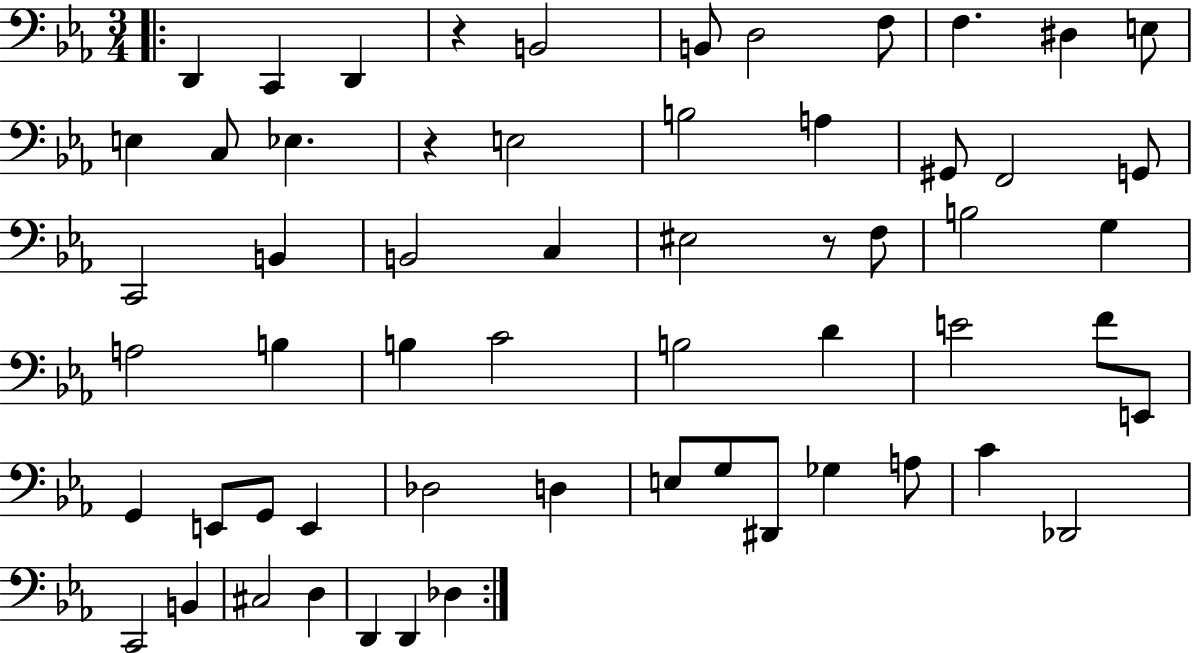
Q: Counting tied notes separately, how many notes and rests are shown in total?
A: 59